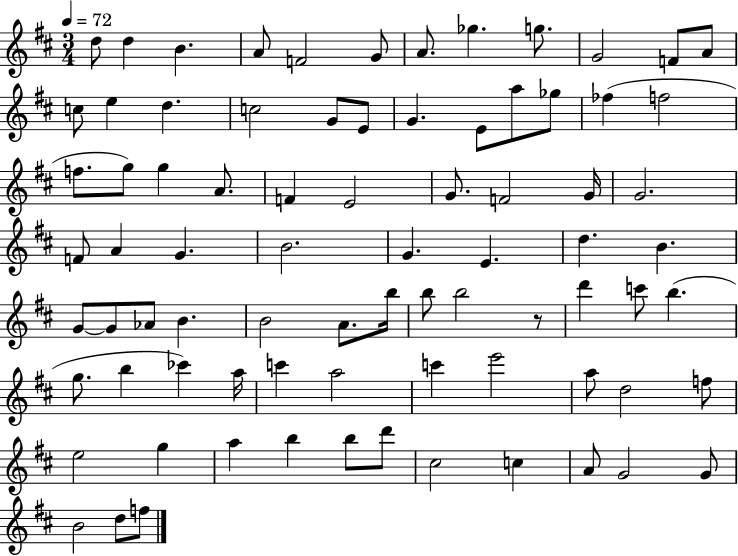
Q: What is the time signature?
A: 3/4